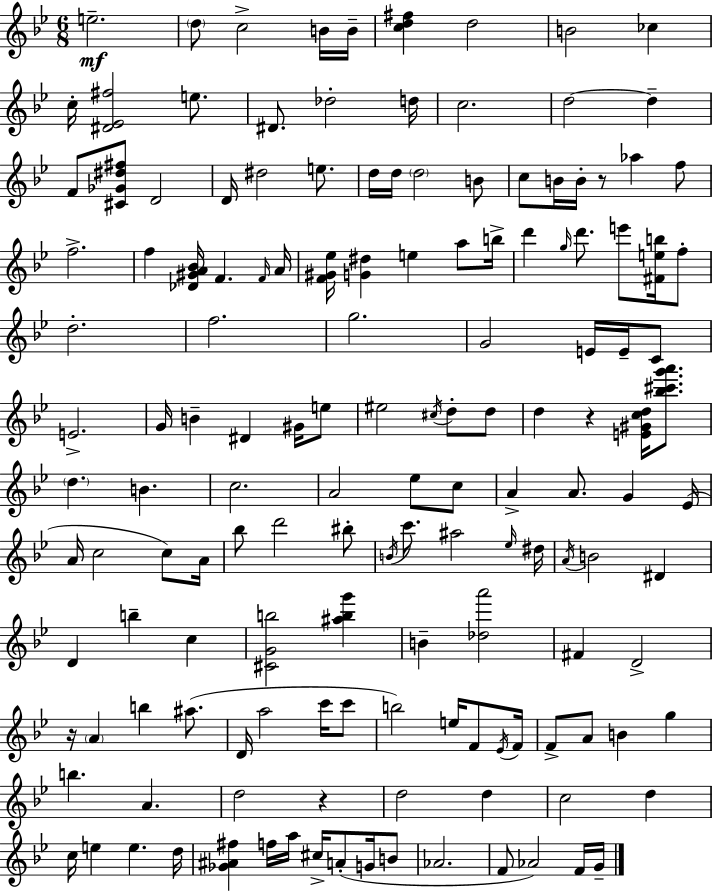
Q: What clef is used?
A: treble